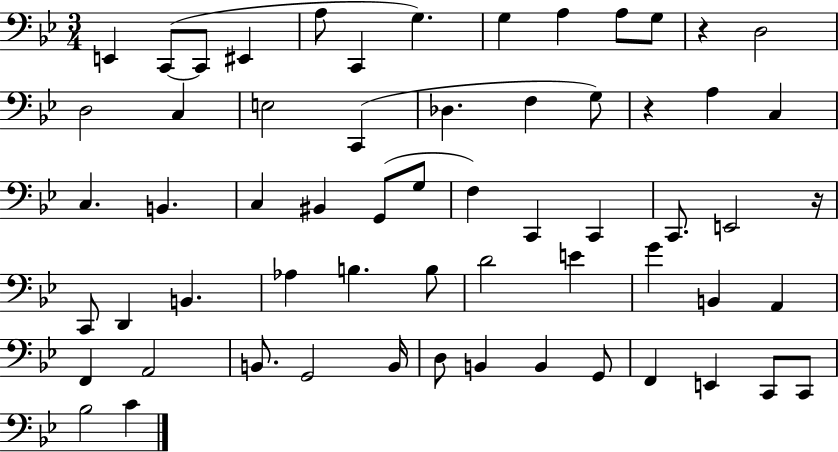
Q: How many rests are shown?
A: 3